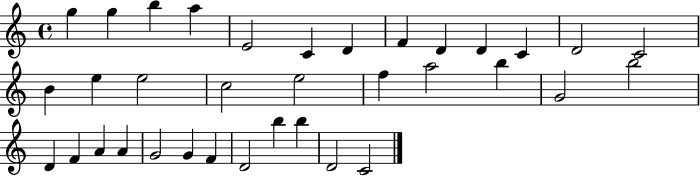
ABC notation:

X:1
T:
M:C
L:1/8
K:C
g2 g2 b2 a2 | E4 C2 D2 | F2 D2 D2 C2 | D4 C4 |
B2 e2 e4 | c4 e4 | f2 a4 b2 | G4 b4 |
D2 F2 A2 A2 | G4 G2 F2 | D4 b2 b2 | D4 C4 |]